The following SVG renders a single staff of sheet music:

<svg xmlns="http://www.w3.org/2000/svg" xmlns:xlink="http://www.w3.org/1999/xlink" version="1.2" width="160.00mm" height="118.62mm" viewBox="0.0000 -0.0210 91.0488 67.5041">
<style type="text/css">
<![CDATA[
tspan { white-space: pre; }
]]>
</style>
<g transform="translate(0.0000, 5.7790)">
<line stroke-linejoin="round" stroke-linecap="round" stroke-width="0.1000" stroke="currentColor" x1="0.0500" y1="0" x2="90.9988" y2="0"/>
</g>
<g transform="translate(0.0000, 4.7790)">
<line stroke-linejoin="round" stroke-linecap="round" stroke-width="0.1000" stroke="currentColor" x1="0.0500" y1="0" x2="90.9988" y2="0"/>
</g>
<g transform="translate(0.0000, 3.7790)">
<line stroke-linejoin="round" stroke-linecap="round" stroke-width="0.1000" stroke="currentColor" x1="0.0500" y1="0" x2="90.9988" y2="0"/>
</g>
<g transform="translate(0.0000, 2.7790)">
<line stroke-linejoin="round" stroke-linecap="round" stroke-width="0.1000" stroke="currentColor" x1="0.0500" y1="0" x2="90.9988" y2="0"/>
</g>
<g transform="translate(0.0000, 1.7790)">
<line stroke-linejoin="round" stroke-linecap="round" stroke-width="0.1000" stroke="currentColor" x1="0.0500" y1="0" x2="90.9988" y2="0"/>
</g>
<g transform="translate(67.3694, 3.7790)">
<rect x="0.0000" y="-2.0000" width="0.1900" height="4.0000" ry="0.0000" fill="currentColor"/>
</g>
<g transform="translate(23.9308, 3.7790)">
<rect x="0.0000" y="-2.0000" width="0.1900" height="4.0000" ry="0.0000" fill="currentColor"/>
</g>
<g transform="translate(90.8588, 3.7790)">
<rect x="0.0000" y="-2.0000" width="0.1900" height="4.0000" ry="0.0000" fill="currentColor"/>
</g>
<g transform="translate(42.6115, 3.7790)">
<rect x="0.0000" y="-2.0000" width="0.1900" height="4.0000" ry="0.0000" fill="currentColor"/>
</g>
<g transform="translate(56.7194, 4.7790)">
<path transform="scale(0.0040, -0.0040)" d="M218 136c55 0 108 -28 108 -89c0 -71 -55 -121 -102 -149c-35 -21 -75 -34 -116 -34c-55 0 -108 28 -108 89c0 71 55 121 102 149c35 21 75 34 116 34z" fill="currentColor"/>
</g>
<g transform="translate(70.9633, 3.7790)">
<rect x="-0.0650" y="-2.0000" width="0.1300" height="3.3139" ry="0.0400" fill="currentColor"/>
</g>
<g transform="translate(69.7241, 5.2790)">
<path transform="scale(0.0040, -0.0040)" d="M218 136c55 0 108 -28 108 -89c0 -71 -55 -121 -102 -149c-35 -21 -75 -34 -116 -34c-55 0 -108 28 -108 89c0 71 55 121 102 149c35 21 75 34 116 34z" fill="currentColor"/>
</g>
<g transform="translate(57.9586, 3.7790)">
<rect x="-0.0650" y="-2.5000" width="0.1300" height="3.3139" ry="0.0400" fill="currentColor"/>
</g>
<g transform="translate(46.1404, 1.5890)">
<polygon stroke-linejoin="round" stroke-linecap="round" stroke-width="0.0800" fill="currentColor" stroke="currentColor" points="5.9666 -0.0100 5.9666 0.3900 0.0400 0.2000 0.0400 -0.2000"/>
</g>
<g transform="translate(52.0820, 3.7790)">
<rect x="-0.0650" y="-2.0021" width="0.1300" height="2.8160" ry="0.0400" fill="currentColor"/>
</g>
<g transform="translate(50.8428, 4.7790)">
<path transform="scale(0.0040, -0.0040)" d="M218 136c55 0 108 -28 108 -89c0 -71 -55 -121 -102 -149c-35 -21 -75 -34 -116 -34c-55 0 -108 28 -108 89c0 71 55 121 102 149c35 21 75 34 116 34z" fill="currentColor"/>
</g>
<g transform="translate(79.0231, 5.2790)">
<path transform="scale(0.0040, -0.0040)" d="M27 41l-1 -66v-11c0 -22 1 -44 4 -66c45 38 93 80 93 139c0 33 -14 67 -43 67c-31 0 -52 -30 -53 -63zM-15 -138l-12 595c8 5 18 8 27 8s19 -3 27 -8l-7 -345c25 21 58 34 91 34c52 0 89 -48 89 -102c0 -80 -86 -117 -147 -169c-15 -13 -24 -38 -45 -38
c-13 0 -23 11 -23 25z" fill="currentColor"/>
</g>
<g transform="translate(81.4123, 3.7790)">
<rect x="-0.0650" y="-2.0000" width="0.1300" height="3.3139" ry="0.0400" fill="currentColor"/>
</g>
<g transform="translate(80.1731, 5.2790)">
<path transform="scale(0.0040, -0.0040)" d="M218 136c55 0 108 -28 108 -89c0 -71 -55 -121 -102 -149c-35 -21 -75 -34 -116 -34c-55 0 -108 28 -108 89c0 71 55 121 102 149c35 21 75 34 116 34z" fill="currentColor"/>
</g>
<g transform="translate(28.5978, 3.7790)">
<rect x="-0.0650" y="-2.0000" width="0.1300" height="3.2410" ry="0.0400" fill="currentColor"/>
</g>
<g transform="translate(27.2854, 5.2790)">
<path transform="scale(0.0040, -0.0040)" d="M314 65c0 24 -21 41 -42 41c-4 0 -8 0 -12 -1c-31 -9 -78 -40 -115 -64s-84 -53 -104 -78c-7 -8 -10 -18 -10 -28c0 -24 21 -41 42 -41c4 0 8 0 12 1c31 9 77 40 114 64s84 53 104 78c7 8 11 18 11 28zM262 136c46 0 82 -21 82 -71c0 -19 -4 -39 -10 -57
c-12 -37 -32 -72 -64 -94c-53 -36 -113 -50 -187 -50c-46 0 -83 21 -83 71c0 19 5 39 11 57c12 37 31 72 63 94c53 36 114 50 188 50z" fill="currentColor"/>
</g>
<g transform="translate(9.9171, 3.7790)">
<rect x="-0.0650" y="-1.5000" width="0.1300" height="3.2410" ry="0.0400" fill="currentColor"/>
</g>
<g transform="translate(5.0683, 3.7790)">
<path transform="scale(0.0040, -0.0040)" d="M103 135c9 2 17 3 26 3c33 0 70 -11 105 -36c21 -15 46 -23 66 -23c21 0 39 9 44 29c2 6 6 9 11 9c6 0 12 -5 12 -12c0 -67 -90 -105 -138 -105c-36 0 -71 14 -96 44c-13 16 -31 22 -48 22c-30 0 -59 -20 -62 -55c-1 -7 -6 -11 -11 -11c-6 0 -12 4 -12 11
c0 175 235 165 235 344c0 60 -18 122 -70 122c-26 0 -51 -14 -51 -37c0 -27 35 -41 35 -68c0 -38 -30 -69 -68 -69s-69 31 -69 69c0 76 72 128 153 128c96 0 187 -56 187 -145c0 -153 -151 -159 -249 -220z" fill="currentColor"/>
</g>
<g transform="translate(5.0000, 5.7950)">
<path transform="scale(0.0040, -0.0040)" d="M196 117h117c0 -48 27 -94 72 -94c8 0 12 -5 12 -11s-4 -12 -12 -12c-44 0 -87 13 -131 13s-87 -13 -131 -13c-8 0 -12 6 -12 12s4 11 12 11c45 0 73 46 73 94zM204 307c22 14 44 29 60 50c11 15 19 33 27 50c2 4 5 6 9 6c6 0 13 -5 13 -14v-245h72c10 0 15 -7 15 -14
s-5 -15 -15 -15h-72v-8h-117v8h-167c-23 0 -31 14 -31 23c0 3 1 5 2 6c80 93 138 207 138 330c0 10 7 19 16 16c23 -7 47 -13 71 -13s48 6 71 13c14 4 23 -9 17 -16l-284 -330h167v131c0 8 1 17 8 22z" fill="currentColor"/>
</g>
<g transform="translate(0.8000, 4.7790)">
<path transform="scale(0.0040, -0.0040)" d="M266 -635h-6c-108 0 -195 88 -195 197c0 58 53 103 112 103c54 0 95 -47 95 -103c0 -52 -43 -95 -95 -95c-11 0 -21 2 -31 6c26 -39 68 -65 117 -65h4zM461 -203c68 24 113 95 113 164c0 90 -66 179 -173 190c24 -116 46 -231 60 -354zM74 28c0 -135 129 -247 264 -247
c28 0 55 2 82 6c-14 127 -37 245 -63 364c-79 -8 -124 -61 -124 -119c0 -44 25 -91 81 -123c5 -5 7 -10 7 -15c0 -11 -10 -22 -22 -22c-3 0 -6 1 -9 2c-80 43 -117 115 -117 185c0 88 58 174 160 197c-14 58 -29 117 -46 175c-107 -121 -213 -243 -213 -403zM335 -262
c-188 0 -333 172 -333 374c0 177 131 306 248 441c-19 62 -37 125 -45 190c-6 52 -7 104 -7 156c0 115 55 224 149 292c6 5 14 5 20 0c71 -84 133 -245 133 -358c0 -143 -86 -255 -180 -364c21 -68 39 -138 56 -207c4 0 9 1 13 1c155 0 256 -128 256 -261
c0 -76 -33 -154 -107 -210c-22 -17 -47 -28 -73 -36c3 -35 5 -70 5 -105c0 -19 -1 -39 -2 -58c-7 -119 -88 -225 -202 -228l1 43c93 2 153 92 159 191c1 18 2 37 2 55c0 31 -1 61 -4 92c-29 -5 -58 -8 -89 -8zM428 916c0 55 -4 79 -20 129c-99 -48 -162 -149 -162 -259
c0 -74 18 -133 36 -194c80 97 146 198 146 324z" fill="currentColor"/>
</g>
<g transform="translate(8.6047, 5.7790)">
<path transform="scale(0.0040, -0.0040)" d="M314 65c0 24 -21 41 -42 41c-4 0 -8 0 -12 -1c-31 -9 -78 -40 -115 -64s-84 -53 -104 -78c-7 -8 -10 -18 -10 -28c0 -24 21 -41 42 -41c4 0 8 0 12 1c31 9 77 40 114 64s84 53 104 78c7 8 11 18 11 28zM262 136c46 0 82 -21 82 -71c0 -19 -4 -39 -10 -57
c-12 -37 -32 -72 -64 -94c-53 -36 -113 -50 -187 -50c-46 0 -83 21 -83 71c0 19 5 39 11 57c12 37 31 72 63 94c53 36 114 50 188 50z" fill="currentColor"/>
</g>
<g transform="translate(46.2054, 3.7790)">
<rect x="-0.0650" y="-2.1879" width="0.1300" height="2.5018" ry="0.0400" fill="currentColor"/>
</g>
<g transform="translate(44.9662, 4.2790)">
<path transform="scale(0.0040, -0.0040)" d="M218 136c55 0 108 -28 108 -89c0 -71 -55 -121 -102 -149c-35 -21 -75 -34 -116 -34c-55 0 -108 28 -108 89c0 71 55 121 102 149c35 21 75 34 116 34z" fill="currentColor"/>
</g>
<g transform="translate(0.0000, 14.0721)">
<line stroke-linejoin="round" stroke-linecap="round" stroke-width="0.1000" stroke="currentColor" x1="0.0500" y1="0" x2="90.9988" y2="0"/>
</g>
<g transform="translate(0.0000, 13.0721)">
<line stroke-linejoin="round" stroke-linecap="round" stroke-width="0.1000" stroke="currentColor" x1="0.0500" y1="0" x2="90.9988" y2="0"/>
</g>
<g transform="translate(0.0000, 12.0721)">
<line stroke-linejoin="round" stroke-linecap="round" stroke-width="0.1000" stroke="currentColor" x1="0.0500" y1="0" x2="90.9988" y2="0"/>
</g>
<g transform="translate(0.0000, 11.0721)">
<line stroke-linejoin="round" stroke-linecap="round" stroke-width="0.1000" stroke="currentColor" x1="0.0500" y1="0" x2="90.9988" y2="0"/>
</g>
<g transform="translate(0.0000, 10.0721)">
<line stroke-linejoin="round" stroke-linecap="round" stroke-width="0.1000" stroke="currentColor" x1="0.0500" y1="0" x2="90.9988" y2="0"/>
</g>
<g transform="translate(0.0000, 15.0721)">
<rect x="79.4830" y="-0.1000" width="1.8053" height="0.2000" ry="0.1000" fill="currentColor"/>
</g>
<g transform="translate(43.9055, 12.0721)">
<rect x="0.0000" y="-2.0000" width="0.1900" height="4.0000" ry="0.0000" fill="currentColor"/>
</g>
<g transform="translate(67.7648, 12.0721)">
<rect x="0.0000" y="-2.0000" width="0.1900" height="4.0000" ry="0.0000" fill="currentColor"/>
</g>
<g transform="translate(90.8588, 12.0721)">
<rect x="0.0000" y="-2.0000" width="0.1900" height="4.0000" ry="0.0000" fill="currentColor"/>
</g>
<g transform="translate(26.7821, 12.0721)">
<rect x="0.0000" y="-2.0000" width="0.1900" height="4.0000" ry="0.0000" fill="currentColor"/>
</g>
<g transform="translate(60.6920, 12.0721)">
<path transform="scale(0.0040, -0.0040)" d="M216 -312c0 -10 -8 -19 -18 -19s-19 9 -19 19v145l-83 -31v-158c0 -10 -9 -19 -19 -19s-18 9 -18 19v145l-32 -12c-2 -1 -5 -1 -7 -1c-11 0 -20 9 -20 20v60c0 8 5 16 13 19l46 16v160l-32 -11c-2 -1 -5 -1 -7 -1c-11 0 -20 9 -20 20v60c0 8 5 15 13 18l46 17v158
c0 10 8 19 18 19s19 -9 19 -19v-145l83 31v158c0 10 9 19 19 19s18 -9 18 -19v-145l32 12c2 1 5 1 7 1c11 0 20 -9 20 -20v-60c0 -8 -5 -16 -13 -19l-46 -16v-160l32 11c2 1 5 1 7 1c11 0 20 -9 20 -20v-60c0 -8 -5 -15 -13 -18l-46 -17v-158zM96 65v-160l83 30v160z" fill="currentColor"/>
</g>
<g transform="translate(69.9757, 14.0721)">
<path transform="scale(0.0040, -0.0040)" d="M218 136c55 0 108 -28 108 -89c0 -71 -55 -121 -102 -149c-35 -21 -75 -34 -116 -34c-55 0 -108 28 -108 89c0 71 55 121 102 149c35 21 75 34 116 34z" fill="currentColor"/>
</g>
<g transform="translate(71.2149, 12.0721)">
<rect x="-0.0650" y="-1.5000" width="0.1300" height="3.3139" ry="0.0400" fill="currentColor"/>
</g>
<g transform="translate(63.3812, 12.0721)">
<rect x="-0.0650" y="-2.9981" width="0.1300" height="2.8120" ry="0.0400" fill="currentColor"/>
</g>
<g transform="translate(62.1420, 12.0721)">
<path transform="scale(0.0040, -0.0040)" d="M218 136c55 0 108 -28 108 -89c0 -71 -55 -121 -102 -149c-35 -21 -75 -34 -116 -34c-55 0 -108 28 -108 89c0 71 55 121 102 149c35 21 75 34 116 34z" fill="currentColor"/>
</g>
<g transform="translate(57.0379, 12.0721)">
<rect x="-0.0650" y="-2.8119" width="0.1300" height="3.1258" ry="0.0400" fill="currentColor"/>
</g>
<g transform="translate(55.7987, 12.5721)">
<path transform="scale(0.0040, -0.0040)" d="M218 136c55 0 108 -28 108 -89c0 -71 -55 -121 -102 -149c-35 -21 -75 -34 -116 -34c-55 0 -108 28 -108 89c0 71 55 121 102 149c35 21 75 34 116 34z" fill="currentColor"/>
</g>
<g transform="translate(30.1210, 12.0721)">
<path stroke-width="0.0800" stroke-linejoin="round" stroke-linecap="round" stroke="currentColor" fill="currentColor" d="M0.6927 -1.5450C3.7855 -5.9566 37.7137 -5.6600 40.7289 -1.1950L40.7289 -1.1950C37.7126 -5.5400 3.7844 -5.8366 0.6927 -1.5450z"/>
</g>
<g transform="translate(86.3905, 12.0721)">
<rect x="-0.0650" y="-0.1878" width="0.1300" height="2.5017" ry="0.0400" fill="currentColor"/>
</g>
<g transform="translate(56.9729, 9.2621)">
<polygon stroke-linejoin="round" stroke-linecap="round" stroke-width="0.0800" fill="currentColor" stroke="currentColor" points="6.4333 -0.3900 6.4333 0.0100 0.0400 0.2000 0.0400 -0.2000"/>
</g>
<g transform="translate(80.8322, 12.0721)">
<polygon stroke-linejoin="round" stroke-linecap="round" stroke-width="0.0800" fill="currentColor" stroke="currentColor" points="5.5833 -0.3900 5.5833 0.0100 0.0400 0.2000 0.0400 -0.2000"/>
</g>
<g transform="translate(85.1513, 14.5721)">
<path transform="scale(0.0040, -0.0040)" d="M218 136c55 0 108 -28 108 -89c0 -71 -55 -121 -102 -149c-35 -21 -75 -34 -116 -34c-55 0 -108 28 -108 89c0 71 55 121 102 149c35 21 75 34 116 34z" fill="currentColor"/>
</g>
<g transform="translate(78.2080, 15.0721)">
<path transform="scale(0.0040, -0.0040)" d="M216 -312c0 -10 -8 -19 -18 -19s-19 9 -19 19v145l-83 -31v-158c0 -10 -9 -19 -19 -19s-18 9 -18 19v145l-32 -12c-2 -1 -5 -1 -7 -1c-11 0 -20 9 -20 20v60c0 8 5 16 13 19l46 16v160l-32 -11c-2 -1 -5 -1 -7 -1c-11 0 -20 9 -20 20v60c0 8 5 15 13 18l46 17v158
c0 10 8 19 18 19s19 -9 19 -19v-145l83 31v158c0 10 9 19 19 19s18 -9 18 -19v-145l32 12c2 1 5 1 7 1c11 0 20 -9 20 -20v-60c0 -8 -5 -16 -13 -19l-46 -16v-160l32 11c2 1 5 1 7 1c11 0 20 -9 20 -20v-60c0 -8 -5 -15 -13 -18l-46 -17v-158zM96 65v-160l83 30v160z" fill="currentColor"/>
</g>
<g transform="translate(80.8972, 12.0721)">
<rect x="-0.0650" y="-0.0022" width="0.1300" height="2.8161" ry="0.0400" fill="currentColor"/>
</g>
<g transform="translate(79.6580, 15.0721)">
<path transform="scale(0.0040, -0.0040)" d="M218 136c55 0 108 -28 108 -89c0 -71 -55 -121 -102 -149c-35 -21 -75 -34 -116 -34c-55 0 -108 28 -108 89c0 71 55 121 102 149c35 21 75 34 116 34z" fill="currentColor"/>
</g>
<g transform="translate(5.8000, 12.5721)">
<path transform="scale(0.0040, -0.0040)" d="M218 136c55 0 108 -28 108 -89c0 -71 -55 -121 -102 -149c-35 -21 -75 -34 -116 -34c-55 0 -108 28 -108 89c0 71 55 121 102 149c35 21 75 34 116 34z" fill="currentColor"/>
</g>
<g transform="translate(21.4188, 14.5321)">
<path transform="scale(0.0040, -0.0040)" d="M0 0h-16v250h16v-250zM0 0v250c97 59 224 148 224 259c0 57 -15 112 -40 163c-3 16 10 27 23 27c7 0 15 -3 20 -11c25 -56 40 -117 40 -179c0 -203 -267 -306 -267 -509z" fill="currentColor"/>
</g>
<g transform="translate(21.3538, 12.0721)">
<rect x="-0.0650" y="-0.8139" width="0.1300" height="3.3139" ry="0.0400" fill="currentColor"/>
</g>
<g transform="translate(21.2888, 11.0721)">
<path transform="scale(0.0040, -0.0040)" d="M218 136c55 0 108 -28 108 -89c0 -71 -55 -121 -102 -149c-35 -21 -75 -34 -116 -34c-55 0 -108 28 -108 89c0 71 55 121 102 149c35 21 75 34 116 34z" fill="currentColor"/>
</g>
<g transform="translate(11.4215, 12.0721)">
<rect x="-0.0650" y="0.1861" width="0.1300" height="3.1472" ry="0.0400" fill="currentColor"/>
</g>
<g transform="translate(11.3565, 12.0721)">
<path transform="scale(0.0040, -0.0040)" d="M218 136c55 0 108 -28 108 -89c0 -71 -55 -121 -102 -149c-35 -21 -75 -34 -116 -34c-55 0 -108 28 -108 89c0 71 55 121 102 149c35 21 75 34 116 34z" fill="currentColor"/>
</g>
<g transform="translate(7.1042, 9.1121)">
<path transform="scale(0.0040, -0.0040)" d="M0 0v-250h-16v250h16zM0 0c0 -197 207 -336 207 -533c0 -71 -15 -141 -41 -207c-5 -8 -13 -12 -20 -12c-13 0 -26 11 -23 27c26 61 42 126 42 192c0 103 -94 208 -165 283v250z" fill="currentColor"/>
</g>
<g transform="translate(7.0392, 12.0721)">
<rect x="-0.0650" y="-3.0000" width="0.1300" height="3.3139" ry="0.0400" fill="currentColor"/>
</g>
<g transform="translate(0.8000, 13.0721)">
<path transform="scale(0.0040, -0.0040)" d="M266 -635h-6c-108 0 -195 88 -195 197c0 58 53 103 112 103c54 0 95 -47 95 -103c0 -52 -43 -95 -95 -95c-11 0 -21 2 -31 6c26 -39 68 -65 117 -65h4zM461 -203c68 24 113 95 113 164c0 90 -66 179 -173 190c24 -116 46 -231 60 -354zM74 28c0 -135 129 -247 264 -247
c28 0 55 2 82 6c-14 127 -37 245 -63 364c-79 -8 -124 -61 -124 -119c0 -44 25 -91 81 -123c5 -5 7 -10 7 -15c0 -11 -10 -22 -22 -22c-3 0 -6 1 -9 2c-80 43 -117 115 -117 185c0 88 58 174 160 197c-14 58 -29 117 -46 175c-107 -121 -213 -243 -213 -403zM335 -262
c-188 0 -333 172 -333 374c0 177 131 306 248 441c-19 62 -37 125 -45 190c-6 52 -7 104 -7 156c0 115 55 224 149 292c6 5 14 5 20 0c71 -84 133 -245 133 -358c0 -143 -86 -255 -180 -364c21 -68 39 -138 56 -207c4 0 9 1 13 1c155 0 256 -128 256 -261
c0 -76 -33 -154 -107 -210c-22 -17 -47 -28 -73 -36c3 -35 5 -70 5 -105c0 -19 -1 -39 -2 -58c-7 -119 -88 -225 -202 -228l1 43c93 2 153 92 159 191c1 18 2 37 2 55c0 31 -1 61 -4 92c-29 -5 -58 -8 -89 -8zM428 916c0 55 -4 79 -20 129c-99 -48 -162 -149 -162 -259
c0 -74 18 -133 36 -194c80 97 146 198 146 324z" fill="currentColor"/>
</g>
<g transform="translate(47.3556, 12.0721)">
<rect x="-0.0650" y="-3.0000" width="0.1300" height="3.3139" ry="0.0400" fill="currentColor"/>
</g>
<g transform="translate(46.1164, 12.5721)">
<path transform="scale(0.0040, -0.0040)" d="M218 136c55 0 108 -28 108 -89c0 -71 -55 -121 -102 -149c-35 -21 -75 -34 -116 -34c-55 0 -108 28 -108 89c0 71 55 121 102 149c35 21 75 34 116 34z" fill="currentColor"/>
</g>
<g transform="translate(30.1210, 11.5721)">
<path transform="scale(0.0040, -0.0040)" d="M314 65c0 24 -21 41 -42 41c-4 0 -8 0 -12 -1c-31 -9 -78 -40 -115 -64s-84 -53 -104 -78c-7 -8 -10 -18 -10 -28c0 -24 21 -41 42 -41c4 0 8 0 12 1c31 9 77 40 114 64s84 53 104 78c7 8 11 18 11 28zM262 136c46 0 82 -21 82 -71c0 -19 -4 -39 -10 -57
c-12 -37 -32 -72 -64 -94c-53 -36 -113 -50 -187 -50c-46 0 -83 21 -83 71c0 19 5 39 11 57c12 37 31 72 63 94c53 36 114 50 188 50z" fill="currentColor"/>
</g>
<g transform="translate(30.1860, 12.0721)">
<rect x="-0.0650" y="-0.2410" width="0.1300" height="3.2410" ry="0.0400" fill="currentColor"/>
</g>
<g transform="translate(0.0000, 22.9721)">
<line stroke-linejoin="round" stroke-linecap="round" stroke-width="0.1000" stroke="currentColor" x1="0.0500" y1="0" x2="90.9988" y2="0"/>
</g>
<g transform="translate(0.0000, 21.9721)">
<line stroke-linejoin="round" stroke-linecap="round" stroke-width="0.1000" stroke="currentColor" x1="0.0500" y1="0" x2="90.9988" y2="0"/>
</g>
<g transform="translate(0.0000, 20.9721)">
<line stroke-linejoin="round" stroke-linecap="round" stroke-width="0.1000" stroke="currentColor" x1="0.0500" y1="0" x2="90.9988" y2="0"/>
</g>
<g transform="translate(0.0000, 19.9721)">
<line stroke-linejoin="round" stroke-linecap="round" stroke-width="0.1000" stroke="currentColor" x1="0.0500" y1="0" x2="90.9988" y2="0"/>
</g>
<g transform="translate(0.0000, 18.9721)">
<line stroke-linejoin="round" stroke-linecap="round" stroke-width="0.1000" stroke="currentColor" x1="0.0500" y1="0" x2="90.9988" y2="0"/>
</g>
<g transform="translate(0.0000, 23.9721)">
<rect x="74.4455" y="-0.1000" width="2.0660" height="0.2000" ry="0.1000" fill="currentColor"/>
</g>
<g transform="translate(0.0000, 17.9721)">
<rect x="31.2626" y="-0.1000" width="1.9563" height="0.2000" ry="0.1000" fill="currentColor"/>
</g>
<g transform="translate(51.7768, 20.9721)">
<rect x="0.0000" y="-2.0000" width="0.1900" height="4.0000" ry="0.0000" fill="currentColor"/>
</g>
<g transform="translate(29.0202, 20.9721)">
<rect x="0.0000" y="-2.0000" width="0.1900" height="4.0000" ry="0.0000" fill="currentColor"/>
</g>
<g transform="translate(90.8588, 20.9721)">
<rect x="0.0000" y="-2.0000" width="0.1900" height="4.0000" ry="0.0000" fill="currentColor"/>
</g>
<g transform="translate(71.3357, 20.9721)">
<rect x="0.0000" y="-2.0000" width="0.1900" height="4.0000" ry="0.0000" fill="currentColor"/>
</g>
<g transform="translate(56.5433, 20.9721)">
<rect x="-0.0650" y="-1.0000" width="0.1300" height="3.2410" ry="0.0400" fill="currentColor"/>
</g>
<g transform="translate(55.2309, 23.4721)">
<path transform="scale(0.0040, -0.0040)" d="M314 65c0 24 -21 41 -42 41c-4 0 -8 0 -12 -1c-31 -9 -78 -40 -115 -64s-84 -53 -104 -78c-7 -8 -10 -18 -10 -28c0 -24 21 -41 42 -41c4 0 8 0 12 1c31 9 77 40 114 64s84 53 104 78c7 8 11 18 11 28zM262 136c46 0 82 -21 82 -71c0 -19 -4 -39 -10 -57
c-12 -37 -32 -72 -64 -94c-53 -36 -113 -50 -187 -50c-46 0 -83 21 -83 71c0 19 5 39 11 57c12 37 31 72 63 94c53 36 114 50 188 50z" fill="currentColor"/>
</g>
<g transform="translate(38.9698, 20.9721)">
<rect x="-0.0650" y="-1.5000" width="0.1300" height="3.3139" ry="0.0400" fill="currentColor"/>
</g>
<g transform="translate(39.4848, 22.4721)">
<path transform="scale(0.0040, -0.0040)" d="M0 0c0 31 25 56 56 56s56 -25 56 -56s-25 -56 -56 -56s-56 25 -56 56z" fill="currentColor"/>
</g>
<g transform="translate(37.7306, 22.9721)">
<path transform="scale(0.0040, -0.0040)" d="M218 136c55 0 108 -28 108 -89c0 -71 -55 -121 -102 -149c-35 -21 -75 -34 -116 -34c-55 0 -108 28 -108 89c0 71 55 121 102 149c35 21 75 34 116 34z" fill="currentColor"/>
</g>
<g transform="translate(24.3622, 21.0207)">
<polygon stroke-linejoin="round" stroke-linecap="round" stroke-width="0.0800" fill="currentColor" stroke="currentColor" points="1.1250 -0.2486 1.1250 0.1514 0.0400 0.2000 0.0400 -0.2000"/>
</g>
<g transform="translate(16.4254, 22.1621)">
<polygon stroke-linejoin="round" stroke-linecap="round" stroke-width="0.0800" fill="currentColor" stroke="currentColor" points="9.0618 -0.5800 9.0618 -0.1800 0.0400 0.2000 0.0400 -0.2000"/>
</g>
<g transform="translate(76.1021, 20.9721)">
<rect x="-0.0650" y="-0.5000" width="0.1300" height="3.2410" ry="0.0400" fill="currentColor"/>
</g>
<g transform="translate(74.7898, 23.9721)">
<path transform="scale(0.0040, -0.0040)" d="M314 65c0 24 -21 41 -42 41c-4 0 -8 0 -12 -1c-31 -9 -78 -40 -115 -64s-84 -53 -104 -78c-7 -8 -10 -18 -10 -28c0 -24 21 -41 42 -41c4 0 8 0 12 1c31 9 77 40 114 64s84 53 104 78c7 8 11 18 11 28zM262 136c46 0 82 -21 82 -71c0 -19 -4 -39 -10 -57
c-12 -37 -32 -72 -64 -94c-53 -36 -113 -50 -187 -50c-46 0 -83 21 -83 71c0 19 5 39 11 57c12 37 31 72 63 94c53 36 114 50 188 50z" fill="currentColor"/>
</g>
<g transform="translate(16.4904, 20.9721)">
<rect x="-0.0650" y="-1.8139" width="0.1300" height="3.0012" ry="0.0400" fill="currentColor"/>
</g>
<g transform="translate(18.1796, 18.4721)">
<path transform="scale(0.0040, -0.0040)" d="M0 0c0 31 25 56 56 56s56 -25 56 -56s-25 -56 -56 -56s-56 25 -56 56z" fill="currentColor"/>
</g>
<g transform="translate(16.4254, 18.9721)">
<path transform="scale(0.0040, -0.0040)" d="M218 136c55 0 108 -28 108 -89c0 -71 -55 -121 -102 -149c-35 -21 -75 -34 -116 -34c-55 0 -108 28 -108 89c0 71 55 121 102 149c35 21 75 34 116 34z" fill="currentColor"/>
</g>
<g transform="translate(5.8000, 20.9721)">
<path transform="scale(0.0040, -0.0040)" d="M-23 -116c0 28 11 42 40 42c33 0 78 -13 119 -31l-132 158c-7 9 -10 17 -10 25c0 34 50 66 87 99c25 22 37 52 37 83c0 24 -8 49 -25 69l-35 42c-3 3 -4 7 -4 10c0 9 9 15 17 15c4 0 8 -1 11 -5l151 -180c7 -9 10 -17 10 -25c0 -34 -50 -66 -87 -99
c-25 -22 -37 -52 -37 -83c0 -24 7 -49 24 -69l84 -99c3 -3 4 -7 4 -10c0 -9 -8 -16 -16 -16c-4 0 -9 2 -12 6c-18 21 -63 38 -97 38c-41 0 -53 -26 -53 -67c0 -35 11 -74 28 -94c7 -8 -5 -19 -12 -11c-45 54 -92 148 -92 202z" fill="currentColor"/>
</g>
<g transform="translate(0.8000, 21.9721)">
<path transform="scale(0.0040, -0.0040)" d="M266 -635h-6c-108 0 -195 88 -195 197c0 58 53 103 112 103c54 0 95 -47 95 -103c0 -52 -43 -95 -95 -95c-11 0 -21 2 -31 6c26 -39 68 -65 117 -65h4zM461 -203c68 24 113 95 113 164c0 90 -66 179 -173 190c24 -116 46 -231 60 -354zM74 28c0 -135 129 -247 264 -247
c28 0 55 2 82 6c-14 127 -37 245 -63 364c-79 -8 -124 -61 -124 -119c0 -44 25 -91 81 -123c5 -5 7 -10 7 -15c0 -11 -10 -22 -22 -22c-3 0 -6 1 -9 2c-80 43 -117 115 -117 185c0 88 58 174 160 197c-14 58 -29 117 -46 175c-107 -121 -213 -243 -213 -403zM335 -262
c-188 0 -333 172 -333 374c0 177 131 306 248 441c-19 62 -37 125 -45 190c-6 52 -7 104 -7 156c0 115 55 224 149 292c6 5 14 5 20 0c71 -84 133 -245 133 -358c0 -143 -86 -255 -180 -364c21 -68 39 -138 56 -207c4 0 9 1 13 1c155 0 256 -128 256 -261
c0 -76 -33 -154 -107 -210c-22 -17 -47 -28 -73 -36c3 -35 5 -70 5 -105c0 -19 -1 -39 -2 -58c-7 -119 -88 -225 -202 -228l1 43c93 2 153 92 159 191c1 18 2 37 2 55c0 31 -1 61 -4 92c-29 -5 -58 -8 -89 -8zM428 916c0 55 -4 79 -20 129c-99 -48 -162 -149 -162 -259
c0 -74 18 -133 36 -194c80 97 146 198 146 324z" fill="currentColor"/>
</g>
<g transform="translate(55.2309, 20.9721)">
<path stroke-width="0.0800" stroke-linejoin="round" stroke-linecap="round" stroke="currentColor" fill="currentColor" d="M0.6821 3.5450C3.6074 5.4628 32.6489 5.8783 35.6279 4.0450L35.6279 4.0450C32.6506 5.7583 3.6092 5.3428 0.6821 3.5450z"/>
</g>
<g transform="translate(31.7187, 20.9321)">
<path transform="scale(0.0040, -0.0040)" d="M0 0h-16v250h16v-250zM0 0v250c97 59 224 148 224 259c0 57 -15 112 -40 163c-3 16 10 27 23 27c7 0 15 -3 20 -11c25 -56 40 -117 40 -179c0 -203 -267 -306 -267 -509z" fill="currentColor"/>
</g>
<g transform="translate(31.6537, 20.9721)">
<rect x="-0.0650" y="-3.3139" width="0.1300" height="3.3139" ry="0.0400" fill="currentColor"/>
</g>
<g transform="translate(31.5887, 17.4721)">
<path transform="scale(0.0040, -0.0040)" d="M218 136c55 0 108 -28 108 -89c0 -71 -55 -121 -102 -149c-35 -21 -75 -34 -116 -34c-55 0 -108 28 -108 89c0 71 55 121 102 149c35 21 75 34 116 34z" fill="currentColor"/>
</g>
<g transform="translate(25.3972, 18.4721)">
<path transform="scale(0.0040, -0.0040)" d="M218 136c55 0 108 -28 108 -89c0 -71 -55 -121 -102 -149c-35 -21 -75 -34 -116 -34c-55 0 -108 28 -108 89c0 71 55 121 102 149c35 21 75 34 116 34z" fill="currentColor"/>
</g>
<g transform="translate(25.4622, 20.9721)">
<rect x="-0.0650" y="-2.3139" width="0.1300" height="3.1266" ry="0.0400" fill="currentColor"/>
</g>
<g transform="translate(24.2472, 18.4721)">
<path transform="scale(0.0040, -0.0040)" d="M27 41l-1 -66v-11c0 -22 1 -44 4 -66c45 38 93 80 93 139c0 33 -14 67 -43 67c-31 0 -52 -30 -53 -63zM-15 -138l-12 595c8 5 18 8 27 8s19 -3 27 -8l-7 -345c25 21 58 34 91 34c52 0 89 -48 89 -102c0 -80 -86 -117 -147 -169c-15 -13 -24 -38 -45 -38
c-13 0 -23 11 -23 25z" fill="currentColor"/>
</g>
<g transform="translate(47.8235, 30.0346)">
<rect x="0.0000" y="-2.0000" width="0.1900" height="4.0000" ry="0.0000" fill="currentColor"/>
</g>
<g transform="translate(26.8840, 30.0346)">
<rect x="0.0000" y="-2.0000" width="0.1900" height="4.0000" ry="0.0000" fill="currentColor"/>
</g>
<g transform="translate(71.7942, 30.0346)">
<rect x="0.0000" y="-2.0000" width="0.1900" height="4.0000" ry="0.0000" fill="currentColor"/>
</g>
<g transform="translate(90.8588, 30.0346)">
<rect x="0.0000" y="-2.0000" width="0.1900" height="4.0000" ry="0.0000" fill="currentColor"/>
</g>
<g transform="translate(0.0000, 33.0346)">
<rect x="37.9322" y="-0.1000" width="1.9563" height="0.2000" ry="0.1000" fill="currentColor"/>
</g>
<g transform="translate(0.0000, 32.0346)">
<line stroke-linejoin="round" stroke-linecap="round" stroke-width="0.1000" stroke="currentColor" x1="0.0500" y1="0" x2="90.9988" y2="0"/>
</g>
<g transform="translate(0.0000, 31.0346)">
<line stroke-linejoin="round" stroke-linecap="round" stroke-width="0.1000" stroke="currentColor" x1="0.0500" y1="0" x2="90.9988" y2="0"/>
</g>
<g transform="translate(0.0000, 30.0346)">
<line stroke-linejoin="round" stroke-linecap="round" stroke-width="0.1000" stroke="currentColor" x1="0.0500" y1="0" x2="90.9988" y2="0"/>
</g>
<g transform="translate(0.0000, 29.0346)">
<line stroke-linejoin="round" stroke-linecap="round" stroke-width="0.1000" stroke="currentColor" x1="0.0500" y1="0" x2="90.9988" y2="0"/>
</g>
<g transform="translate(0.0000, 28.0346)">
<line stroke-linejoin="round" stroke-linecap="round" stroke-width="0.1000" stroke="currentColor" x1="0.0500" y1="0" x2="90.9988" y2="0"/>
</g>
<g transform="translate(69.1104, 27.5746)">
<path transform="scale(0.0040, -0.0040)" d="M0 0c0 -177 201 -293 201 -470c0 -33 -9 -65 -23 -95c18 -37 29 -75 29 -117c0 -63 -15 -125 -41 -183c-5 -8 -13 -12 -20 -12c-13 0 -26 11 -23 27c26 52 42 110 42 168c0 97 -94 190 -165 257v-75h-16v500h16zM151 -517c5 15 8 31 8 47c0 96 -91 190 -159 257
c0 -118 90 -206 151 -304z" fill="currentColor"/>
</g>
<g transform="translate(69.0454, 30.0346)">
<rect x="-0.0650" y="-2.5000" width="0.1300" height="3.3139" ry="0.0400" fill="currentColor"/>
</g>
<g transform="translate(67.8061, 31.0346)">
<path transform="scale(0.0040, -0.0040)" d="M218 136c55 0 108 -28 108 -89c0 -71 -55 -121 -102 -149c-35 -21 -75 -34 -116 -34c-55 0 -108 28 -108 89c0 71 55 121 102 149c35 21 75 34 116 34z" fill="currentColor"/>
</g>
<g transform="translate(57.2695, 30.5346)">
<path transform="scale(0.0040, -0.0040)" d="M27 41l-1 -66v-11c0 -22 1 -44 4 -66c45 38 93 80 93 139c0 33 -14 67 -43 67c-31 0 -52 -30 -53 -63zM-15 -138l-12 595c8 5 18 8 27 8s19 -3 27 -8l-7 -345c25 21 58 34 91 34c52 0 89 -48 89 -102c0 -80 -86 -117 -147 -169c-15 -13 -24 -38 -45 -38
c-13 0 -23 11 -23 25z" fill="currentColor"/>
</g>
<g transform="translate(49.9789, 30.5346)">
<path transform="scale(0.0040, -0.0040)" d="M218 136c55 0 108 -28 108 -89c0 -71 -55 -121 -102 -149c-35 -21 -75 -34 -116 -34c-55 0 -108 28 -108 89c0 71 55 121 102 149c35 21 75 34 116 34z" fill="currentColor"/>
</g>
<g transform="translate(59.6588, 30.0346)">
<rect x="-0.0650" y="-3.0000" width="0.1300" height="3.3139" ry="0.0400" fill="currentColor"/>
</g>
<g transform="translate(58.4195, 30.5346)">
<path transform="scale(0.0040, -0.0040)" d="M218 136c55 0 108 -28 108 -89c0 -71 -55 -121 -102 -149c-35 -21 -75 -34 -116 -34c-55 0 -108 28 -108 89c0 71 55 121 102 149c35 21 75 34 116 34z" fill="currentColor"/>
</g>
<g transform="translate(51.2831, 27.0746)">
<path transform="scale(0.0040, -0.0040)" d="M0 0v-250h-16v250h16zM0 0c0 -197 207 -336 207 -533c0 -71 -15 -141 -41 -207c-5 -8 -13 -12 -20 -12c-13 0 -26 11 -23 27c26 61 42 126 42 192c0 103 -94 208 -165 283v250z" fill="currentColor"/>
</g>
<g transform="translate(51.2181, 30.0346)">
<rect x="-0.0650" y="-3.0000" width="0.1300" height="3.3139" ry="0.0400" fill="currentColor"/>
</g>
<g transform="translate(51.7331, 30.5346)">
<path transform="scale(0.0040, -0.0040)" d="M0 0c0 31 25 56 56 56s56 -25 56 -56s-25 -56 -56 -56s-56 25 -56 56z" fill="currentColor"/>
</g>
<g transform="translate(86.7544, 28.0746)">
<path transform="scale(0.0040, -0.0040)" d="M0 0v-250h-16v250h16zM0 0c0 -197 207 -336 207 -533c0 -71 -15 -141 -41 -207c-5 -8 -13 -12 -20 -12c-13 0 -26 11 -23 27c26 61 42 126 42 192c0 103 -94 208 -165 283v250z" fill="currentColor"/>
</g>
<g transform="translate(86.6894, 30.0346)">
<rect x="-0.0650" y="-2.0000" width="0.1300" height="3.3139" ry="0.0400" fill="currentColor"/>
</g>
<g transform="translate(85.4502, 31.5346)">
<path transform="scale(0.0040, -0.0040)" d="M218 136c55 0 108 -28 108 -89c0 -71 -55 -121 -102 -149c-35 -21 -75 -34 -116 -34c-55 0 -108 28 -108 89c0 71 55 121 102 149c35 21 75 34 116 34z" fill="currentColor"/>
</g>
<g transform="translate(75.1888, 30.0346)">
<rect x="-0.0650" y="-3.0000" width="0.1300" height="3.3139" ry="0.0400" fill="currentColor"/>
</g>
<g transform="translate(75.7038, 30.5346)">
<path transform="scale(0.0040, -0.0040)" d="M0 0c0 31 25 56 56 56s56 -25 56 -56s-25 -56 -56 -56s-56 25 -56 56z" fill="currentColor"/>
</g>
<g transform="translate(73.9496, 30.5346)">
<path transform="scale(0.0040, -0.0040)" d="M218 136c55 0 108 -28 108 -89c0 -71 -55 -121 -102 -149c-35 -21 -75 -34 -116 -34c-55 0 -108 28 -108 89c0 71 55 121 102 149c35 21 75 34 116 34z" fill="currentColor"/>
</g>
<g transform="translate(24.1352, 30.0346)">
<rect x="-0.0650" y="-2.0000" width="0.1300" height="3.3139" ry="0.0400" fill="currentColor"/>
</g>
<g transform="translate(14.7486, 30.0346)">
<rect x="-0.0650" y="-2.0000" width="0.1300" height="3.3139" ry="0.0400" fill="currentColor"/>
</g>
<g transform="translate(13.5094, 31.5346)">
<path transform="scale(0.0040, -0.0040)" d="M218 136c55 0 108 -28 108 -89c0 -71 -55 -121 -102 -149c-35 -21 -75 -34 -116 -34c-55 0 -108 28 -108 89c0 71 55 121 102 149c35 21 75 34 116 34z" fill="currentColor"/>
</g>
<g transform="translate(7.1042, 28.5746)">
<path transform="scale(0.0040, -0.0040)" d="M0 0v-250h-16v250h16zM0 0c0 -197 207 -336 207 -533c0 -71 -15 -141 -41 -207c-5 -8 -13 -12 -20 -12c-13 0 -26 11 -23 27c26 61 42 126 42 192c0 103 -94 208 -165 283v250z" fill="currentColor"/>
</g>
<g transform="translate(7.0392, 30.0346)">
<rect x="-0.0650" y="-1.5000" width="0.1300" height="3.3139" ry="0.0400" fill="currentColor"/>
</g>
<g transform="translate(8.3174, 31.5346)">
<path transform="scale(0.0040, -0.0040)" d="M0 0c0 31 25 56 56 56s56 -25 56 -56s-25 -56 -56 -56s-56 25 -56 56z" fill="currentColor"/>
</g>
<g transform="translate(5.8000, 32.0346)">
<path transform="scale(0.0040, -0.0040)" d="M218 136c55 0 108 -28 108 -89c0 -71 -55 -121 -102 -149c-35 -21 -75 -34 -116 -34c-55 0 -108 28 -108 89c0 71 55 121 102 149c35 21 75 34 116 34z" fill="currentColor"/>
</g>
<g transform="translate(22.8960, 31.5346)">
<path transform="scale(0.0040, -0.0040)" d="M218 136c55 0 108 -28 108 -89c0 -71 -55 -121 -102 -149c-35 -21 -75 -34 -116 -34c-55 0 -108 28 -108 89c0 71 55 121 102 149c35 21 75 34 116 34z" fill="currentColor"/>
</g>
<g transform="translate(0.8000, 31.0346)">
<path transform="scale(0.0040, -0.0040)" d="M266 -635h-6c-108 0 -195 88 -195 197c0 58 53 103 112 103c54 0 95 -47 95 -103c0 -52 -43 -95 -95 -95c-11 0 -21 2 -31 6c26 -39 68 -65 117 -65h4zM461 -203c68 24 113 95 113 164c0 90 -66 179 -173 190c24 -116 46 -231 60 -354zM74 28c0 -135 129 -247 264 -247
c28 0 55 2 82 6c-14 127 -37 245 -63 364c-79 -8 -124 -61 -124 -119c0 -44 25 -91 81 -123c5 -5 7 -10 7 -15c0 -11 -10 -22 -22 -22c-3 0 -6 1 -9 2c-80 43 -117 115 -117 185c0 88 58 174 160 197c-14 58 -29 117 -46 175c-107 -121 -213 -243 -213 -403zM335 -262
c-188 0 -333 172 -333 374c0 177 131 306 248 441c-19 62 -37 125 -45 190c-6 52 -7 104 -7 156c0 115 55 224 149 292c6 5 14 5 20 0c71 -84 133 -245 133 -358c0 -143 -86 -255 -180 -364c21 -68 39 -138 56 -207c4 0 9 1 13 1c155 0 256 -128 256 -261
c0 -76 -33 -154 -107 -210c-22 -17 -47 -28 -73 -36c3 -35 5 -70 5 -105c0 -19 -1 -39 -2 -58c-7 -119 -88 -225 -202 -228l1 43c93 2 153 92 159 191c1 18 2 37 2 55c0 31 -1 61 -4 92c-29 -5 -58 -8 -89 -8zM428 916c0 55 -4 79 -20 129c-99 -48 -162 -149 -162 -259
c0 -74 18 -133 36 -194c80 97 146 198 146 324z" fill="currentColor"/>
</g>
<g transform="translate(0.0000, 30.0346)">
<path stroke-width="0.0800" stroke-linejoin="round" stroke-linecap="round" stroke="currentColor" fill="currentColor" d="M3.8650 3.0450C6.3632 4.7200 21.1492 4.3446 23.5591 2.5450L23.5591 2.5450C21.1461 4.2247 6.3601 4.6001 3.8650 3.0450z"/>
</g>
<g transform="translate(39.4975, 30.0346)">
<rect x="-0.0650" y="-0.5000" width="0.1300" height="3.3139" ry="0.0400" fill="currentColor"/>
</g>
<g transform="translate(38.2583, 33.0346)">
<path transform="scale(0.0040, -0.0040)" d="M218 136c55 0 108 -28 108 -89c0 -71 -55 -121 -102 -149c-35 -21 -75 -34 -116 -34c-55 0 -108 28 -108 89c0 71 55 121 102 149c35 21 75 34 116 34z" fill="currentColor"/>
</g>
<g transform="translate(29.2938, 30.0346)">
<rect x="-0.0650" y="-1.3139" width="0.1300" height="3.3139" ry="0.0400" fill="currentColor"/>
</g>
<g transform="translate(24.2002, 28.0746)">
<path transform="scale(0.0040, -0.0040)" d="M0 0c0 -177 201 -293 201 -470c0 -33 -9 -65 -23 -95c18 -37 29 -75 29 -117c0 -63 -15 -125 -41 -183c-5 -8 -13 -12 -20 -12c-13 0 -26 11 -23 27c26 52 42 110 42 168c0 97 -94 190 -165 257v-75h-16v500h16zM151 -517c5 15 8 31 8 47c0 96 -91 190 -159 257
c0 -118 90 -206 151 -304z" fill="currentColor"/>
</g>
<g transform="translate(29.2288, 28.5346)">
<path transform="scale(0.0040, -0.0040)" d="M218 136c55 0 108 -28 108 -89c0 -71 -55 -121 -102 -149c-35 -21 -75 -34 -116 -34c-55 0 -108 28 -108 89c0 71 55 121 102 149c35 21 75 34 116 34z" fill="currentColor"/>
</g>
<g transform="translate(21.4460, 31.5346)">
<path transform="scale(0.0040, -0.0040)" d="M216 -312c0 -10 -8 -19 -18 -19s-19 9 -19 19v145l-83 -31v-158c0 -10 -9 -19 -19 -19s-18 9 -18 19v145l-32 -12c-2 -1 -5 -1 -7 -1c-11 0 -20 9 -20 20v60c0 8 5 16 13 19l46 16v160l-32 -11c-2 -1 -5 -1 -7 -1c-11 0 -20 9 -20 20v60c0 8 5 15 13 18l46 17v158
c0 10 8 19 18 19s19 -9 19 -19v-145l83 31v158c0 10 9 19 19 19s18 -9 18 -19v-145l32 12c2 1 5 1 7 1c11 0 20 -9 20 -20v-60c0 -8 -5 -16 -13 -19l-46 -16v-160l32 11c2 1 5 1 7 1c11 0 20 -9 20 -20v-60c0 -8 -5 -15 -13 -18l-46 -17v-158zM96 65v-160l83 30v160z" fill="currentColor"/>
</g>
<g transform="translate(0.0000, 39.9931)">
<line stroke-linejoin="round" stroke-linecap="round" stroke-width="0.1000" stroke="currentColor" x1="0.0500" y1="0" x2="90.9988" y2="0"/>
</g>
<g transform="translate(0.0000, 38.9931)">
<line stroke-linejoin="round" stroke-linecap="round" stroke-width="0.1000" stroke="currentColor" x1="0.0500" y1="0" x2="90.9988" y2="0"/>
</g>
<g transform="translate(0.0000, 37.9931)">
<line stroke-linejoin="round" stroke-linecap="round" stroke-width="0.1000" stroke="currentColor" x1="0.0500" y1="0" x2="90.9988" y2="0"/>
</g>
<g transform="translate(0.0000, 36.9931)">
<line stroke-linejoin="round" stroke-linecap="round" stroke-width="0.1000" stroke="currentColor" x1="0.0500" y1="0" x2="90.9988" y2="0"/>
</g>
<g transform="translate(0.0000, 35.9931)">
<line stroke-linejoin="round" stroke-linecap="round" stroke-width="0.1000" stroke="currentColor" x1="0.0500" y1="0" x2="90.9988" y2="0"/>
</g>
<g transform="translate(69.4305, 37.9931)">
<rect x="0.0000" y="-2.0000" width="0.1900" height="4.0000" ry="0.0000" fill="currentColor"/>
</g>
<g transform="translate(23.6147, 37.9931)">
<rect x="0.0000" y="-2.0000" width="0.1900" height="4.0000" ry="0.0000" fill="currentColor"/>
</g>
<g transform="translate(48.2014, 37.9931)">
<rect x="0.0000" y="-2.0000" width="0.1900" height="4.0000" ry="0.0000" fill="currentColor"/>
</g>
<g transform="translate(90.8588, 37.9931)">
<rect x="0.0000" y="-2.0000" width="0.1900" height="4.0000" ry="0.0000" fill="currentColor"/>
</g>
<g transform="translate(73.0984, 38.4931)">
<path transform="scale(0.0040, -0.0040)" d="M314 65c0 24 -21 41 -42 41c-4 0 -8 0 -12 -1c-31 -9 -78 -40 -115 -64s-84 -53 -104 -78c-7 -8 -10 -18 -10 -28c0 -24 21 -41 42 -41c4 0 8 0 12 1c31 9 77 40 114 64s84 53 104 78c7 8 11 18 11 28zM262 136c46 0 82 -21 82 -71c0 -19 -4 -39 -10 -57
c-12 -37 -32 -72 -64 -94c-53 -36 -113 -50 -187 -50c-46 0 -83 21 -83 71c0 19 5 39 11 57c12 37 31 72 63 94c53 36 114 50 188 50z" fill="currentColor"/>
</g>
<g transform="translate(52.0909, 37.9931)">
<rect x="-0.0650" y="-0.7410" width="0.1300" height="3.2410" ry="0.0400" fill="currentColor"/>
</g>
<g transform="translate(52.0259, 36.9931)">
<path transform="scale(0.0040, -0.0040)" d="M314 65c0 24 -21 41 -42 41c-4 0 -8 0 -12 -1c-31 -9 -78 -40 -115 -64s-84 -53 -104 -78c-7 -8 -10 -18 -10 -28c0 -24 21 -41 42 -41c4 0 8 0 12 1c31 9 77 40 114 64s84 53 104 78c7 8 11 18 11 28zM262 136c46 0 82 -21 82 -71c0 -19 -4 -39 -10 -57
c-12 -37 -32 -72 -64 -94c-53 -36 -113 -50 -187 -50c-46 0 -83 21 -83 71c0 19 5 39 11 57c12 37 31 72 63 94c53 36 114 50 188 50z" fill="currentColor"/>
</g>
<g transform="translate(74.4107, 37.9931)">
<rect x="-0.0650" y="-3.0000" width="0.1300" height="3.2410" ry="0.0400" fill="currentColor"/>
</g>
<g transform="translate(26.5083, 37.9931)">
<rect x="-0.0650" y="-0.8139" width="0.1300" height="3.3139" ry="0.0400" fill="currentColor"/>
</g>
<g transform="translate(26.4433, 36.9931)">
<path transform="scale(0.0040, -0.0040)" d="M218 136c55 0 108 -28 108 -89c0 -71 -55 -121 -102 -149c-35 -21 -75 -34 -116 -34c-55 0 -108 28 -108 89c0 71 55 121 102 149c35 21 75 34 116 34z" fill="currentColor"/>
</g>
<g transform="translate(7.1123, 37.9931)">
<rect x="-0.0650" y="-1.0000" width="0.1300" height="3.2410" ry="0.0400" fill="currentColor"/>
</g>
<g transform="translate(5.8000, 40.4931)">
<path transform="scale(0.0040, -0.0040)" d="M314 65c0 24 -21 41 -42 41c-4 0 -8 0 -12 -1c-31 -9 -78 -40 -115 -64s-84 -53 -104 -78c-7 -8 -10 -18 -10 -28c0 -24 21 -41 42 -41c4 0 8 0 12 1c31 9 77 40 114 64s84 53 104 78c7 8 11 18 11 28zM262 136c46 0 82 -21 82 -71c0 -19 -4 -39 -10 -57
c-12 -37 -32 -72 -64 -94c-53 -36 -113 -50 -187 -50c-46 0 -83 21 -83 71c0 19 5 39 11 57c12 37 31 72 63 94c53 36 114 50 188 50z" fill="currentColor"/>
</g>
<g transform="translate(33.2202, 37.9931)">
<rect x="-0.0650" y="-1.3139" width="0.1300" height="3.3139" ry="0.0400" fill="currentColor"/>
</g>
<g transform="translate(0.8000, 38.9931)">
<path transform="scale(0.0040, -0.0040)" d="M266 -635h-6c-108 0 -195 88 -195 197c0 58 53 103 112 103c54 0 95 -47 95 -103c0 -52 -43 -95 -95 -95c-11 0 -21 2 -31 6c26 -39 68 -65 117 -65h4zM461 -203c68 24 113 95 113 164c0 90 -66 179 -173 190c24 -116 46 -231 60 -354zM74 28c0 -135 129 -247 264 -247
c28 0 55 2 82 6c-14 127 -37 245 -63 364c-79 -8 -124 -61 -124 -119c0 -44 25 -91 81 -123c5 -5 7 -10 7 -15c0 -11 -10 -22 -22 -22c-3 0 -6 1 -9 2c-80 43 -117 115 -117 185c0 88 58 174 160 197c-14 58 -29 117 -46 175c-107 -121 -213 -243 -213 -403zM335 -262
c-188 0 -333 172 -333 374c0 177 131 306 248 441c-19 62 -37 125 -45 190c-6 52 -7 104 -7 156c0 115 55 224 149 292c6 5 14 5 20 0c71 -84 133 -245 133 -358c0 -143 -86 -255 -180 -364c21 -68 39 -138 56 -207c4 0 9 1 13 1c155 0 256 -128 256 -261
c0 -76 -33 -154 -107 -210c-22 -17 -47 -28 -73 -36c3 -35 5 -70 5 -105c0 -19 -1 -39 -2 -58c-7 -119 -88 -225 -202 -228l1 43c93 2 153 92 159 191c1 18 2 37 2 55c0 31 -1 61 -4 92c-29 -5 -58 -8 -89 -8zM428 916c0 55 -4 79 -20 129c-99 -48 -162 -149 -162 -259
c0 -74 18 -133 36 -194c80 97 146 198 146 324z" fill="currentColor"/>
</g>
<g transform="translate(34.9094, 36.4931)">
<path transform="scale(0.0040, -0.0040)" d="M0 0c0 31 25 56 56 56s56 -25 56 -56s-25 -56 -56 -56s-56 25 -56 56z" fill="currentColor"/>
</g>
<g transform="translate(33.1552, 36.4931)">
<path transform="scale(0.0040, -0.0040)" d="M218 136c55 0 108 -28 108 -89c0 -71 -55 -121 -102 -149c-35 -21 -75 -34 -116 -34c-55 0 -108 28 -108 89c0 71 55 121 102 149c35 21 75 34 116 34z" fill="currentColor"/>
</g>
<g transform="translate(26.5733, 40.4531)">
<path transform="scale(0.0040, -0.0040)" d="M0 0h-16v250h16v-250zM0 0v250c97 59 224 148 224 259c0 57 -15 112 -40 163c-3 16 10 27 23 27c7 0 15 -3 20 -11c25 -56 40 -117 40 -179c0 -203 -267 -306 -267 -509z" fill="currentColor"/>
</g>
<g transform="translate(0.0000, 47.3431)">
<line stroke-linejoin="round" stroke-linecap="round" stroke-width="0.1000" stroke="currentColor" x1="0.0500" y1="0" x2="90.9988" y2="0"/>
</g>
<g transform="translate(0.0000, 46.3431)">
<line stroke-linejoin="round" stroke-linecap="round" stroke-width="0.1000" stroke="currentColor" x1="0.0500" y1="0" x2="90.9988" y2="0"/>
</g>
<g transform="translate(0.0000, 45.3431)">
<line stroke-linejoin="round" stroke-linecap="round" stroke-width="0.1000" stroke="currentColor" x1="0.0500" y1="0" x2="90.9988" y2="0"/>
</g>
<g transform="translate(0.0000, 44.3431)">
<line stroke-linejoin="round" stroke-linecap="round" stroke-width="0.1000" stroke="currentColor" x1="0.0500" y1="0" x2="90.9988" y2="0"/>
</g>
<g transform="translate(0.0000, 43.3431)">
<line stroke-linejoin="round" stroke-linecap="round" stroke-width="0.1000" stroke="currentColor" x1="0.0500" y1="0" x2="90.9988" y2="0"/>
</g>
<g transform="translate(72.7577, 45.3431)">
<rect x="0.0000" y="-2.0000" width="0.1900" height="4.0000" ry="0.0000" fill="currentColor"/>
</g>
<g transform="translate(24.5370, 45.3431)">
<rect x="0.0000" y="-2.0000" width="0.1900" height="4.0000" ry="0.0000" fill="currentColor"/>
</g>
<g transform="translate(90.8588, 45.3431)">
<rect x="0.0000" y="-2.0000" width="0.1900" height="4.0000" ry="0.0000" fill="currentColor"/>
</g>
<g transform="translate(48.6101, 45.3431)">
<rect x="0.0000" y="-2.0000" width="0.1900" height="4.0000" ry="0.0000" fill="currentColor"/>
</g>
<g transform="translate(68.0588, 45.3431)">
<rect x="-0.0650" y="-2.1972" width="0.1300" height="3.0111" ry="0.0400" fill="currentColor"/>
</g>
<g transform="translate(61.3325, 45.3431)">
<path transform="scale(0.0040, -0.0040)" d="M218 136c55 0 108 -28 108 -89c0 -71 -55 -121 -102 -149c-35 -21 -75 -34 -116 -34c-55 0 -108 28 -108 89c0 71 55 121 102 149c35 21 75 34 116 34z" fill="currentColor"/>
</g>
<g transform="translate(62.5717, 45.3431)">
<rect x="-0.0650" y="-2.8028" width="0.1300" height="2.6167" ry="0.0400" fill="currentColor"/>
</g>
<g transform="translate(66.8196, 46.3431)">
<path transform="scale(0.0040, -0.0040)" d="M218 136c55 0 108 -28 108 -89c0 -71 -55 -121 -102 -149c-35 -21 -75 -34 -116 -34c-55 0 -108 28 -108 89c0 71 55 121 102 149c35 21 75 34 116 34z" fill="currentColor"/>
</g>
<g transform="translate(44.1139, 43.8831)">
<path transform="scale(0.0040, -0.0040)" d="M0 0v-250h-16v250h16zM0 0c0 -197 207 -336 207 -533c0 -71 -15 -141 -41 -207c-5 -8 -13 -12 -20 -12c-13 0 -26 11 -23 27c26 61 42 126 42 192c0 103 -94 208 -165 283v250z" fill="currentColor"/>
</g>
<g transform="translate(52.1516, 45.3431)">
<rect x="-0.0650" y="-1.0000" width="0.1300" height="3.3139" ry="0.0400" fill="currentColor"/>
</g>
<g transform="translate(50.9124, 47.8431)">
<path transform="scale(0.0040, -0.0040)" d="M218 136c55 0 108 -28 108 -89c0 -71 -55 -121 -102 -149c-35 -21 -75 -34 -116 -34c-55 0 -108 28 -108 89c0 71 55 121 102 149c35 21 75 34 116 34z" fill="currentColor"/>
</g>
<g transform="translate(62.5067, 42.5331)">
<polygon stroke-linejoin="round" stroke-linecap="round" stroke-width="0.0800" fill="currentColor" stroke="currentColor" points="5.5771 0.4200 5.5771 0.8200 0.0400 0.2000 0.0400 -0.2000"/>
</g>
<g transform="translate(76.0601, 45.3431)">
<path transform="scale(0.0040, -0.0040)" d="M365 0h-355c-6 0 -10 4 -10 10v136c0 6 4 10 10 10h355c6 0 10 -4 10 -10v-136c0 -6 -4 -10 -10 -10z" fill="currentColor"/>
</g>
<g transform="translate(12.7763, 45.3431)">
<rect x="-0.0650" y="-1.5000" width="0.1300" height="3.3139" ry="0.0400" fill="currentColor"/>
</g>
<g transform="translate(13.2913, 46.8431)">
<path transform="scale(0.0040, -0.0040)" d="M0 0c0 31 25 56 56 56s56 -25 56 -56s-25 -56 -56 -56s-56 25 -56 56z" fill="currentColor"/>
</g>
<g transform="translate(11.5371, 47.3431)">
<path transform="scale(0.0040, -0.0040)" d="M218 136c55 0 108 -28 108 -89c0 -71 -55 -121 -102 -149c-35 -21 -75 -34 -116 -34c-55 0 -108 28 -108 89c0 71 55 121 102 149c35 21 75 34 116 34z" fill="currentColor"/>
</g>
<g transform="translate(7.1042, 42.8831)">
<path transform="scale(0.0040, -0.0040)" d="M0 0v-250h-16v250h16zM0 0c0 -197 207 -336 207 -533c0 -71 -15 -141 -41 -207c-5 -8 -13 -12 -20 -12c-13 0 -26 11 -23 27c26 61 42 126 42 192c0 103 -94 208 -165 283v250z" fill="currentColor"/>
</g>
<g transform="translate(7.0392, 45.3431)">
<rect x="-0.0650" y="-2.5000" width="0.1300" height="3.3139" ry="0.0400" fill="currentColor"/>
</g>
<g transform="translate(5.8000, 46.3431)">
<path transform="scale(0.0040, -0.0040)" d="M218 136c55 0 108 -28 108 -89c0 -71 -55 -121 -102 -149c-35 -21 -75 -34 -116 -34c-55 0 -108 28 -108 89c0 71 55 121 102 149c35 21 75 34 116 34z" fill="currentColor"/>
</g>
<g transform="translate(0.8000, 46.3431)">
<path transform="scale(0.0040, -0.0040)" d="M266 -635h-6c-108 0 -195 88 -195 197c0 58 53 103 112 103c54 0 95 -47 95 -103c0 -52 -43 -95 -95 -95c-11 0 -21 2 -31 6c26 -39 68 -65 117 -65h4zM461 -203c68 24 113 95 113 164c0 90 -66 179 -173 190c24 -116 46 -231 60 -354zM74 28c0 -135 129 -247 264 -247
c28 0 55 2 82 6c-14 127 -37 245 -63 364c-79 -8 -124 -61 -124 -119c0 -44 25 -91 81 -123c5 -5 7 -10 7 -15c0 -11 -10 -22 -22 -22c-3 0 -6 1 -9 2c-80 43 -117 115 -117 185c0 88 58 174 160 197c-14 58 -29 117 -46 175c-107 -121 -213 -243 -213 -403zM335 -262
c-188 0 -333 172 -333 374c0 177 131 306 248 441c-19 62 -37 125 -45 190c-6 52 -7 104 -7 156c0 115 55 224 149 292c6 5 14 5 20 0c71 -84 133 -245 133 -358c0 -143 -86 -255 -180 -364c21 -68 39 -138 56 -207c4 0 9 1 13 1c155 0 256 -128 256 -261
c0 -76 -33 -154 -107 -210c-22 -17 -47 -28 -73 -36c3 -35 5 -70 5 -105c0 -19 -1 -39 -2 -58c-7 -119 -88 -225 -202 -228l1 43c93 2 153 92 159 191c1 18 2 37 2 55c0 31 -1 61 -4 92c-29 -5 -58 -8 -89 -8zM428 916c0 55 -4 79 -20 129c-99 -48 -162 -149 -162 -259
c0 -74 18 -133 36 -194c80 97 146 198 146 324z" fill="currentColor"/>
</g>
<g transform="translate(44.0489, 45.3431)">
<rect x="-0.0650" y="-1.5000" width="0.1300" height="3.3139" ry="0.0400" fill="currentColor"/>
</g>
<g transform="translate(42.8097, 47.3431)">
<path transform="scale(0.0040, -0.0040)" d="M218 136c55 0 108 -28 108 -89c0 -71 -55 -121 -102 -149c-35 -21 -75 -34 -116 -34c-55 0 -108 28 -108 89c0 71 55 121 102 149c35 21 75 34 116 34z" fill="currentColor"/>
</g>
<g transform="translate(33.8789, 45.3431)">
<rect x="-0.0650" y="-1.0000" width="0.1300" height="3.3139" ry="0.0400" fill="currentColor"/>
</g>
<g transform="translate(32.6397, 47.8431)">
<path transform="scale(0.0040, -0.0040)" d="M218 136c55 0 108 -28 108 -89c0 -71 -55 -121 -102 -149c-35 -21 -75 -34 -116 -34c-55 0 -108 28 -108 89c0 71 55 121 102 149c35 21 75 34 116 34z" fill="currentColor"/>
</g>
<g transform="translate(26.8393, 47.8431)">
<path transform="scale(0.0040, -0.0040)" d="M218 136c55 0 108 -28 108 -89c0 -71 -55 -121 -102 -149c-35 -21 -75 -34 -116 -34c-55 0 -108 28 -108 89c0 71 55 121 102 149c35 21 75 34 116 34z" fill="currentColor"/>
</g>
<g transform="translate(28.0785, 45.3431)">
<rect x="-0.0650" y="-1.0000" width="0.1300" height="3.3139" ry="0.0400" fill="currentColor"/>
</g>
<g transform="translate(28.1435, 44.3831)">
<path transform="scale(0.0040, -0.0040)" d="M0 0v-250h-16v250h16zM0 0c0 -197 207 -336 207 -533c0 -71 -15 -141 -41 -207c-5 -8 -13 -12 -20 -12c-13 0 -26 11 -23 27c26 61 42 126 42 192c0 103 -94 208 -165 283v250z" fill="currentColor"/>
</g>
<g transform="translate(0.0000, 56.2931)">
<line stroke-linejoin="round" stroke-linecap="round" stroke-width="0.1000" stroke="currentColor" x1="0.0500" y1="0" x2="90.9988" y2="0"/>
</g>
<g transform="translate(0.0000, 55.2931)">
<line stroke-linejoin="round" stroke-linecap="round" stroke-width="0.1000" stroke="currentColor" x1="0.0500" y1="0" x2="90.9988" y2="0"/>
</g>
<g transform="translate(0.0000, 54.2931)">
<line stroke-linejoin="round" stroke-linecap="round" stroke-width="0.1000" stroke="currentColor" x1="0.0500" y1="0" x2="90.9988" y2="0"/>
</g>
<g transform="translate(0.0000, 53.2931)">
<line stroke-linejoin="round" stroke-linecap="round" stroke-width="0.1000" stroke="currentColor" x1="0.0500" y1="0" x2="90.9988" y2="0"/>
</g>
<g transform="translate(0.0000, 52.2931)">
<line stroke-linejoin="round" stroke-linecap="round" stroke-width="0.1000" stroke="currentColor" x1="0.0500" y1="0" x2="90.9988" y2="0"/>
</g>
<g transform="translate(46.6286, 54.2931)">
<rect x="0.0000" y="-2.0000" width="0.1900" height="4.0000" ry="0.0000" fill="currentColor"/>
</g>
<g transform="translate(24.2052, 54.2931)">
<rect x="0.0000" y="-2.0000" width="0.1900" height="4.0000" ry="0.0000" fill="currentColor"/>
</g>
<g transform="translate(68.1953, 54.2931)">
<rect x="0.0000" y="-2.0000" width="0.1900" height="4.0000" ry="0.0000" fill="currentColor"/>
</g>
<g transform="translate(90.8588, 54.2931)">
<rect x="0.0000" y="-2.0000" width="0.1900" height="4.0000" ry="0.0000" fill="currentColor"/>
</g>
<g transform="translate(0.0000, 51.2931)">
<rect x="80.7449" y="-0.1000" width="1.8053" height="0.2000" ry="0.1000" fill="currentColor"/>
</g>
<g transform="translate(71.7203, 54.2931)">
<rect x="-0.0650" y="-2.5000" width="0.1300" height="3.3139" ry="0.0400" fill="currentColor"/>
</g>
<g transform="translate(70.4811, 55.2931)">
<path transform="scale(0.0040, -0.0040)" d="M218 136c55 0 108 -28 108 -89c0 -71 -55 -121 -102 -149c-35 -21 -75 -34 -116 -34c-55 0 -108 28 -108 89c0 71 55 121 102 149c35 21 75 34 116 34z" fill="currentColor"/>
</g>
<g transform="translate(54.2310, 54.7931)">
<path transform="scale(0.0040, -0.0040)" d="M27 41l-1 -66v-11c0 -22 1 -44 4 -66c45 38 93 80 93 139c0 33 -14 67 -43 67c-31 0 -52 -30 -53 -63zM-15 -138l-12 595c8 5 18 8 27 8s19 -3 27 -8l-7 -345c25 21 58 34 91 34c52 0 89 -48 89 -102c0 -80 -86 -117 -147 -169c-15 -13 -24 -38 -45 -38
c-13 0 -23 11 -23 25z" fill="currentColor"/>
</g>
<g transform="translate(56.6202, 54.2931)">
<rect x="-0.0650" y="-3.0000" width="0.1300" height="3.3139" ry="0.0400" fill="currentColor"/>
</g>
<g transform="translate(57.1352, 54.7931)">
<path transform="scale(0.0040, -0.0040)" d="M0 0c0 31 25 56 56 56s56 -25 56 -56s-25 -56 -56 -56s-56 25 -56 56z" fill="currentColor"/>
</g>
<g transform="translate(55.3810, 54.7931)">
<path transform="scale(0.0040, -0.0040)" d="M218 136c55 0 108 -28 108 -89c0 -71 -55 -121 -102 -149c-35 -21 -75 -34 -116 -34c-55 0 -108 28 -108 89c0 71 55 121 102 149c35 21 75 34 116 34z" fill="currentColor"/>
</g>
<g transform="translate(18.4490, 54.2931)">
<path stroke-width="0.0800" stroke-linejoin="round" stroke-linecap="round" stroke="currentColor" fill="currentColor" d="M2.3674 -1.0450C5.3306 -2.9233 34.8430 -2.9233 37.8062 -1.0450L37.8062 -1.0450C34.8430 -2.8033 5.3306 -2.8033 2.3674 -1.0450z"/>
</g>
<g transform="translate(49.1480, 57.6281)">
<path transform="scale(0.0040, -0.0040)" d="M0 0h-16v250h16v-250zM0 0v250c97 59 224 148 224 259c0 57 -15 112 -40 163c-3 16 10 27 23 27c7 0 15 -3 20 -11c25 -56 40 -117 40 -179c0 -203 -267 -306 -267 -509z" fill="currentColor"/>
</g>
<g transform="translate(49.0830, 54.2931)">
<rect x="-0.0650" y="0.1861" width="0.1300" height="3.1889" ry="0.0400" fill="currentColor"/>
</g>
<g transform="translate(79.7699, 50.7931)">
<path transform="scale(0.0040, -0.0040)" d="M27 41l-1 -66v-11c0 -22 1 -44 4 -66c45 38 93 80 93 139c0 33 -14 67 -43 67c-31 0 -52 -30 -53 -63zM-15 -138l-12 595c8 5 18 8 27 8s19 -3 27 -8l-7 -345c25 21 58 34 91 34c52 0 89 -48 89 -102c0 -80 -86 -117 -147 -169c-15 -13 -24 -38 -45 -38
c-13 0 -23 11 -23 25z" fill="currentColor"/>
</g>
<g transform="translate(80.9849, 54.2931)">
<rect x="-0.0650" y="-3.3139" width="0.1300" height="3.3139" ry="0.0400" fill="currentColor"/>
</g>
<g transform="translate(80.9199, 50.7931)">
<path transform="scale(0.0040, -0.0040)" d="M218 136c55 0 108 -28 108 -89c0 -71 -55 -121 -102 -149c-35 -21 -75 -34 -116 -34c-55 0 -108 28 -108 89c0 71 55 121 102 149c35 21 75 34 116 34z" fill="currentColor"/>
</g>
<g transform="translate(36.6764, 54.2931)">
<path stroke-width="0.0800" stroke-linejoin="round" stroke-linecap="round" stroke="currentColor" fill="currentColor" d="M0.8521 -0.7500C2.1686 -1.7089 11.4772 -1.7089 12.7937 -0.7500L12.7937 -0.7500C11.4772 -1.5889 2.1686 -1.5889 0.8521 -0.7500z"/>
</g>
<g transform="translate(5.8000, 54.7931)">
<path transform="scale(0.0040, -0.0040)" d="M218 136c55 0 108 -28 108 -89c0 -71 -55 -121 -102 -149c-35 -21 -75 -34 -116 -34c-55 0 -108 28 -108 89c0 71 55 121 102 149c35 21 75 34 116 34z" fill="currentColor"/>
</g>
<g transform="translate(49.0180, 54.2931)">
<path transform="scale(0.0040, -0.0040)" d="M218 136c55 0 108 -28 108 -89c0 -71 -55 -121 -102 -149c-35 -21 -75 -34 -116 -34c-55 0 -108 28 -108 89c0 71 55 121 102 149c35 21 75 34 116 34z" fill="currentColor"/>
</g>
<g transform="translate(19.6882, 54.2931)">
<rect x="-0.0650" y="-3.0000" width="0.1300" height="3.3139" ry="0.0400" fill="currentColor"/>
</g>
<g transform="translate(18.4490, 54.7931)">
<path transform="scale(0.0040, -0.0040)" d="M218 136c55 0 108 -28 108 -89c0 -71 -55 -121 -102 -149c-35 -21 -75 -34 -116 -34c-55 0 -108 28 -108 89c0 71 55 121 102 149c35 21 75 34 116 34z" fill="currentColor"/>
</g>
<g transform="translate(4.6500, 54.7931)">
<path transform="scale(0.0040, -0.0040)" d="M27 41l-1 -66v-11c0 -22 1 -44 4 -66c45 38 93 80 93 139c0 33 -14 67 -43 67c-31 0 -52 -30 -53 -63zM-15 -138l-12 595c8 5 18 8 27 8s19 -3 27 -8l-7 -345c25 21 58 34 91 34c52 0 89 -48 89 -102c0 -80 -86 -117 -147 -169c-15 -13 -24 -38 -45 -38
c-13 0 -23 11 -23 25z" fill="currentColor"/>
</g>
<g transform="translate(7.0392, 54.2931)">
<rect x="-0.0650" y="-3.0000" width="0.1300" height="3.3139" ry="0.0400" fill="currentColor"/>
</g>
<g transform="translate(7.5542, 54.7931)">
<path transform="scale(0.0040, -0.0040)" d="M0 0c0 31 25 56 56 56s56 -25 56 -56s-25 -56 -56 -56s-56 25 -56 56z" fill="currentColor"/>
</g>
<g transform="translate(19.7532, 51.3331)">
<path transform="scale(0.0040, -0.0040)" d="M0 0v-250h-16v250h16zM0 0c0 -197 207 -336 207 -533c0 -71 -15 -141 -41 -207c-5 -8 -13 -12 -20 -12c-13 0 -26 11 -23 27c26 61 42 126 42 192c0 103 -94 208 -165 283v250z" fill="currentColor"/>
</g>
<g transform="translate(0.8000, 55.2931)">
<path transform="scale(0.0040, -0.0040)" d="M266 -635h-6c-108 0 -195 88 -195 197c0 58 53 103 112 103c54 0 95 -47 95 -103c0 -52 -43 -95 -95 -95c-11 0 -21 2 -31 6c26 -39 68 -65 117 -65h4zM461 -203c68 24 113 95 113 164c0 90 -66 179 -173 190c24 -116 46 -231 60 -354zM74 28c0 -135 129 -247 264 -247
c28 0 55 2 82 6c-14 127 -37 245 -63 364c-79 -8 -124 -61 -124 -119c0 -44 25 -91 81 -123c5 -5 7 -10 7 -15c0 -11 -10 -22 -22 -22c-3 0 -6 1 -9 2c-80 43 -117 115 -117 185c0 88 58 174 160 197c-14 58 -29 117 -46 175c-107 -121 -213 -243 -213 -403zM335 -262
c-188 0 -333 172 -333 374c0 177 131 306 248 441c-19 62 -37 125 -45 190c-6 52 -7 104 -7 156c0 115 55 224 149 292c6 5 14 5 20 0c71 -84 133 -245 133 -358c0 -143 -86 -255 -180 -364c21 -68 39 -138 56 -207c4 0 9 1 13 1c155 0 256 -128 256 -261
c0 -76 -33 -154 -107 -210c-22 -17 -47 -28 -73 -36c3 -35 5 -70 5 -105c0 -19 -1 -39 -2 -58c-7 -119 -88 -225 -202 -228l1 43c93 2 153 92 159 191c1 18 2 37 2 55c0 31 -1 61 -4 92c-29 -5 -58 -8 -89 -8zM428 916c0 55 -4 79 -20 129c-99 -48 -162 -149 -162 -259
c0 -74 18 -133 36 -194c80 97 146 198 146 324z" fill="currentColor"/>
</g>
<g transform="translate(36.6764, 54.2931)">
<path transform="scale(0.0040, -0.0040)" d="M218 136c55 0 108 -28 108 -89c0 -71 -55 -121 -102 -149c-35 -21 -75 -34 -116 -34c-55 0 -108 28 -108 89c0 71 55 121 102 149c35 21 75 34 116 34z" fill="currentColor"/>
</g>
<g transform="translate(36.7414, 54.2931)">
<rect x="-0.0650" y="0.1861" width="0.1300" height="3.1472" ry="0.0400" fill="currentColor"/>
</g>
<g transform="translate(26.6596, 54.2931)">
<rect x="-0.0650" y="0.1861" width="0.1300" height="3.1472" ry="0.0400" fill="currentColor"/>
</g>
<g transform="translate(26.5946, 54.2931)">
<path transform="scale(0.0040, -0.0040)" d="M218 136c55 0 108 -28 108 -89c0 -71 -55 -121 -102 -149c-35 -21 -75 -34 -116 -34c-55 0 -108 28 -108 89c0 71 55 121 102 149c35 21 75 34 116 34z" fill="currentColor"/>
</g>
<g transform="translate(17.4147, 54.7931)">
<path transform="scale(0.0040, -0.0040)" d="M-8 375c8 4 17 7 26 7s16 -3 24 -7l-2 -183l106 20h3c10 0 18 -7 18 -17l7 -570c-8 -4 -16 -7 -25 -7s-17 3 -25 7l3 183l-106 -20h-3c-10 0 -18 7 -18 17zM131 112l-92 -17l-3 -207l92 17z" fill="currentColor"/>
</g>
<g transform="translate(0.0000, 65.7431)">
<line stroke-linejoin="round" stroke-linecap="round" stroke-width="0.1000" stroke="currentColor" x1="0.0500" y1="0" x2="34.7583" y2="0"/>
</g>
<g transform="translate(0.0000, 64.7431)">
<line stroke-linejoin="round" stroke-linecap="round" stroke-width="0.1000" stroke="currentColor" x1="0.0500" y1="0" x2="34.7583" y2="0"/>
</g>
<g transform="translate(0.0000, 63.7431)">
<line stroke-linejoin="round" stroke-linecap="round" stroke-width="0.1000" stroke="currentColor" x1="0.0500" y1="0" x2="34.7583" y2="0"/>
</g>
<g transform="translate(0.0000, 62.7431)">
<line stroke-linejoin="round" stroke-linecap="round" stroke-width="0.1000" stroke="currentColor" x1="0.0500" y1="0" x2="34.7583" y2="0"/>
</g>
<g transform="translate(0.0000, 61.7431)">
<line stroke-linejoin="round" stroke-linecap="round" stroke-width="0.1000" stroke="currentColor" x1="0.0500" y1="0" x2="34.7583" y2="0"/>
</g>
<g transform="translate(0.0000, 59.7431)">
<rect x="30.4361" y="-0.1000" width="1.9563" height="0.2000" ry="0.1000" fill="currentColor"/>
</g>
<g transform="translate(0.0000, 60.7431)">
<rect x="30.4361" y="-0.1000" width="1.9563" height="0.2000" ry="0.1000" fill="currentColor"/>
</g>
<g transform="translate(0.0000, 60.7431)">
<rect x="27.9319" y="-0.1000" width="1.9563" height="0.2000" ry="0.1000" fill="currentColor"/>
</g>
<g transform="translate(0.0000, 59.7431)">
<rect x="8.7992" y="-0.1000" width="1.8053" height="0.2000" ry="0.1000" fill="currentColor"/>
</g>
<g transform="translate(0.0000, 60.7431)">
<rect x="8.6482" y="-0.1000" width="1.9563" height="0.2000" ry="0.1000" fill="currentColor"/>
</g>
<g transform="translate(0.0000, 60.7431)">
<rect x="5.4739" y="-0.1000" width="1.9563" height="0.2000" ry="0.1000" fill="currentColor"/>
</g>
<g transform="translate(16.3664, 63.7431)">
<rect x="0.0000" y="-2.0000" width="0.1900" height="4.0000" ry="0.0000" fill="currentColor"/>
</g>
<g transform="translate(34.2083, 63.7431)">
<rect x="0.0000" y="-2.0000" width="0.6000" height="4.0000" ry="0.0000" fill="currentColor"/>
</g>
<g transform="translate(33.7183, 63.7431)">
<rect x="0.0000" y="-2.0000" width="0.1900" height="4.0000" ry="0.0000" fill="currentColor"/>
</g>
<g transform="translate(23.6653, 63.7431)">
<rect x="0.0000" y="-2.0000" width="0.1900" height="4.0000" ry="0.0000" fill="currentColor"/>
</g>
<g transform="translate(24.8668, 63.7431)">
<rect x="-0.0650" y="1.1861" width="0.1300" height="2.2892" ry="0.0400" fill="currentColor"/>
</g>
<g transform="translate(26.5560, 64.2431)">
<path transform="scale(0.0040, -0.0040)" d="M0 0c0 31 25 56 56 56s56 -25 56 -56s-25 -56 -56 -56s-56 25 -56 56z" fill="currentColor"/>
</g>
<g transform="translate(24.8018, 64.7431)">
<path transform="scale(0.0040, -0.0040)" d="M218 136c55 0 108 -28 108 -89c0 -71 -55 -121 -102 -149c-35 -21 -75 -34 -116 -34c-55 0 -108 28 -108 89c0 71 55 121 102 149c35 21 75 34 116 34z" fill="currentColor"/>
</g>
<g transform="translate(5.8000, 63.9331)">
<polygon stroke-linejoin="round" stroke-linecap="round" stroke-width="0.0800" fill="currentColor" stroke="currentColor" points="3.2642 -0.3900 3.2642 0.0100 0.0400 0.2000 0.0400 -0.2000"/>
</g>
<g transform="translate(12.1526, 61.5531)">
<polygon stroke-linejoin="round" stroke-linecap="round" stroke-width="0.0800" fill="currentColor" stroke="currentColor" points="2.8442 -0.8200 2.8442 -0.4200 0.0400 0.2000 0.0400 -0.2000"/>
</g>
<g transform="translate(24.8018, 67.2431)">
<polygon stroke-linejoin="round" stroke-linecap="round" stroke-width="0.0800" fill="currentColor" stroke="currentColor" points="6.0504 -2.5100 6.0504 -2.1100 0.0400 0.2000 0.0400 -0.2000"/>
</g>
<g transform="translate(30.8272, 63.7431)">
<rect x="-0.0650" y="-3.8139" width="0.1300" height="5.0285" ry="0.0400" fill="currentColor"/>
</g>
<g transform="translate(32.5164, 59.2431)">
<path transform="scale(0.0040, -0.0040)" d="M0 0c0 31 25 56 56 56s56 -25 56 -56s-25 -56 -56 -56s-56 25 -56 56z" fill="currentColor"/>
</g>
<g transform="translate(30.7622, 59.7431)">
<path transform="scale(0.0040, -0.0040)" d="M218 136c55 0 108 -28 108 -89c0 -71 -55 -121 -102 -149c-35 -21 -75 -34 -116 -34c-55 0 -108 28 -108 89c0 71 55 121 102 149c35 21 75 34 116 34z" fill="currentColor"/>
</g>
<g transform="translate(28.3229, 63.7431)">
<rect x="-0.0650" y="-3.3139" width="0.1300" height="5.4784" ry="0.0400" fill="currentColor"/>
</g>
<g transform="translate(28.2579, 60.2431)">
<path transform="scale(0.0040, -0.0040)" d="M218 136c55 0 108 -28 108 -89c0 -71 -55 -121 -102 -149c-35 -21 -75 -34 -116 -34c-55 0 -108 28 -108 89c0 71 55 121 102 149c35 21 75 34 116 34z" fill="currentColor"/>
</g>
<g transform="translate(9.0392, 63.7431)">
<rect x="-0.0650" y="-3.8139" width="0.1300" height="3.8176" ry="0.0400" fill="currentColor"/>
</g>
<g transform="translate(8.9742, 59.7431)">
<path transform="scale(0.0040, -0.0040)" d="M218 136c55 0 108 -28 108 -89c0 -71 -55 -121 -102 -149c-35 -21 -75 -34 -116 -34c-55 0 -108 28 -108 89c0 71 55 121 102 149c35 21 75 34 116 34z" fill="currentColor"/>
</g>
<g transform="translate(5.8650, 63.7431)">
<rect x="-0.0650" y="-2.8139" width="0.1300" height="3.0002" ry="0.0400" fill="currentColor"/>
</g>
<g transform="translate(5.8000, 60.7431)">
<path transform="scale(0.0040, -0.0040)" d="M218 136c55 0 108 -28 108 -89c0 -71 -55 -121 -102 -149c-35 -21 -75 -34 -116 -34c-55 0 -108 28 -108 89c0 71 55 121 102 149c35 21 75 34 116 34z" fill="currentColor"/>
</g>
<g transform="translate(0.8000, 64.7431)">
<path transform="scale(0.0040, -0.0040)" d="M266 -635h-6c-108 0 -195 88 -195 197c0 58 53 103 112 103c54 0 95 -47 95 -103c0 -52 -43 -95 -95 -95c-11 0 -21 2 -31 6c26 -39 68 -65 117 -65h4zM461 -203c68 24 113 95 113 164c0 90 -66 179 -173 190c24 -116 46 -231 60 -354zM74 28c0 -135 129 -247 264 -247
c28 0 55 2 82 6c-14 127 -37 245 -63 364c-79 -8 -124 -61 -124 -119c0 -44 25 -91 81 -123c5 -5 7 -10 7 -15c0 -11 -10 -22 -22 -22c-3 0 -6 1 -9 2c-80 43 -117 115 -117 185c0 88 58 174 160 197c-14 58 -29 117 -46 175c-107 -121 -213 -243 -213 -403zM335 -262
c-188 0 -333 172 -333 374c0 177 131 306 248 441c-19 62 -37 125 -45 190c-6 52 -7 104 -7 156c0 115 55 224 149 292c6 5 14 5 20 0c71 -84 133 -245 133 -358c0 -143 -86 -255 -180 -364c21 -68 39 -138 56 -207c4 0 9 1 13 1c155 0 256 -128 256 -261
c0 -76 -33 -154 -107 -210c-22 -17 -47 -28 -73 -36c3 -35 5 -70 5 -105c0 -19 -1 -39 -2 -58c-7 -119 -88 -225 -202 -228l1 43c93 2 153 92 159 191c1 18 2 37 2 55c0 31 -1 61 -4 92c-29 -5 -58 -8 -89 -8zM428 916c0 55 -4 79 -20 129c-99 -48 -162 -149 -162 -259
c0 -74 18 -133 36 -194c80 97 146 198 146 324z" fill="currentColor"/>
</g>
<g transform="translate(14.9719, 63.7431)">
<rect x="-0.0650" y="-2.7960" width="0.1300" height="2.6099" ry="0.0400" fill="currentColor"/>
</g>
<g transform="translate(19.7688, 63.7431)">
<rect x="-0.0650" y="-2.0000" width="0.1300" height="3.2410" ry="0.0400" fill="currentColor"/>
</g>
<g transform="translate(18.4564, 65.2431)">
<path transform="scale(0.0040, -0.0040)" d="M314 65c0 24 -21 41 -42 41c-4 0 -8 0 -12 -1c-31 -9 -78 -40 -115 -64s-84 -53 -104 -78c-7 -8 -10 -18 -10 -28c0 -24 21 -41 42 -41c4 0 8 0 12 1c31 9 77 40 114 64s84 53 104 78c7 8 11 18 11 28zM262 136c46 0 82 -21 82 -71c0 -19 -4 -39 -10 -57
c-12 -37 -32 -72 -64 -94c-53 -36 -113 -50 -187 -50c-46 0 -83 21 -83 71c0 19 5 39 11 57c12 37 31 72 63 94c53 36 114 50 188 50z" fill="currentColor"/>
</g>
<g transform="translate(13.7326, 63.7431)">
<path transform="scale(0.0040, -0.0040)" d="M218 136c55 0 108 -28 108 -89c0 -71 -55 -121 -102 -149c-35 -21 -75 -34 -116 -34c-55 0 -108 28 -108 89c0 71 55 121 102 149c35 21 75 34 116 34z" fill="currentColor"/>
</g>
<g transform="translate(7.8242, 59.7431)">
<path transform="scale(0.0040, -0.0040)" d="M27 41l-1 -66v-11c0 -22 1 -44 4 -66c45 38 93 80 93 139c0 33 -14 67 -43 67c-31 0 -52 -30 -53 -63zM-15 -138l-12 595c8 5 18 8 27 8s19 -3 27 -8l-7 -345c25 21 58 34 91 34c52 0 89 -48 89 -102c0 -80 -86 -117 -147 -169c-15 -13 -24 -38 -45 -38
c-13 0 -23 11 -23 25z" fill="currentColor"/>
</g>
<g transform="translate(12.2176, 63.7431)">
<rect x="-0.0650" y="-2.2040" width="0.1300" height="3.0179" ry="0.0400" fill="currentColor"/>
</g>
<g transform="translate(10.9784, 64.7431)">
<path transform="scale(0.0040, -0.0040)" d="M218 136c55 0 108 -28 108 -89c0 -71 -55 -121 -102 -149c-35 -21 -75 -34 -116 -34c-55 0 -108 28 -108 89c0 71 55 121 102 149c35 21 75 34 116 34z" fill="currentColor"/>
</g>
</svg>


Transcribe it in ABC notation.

X:1
T:
M:2/4
L:1/8
K:C
E4 | F4 | A G G2 | F2 _F2 |
A B2 d | (c4 | A2 A ^B | E2) ^C D |
z2 f3/2 _g/2 | b E3 | (D4 | C4 |
E3/2 F2 ^F/2) | e2 C2 | A3/2 _A2 G/2 | A3 F |
D4 | d e3 | d4 | A4 |
G E3 | D D2 E | D2 B G | z4 |
_A3 (=A | B2 B2- | B _A3) | G2 _b2 |
a _c' G B | F4 | G3/2 b c'3/2 |]